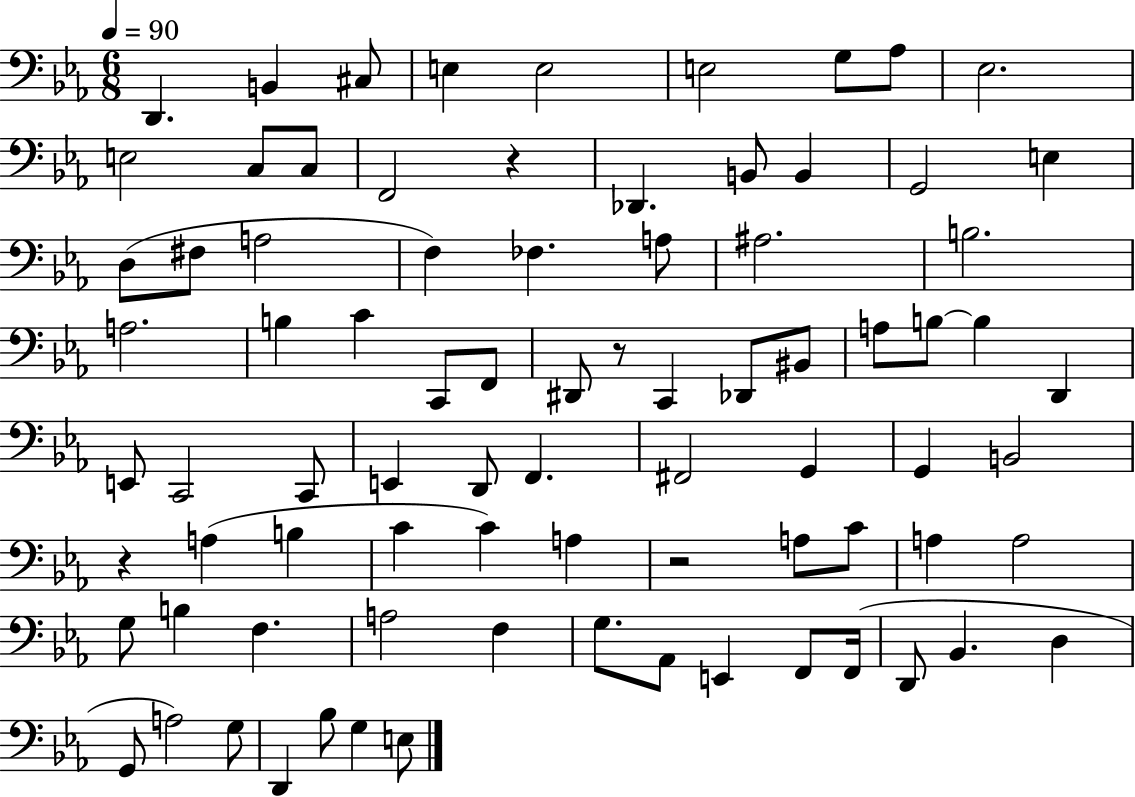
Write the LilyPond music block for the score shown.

{
  \clef bass
  \numericTimeSignature
  \time 6/8
  \key ees \major
  \tempo 4 = 90
  d,4. b,4 cis8 | e4 e2 | e2 g8 aes8 | ees2. | \break e2 c8 c8 | f,2 r4 | des,4. b,8 b,4 | g,2 e4 | \break d8( fis8 a2 | f4) fes4. a8 | ais2. | b2. | \break a2. | b4 c'4 c,8 f,8 | dis,8 r8 c,4 des,8 bis,8 | a8 b8~ b4 d,4 | \break e,8 c,2 c,8 | e,4 d,8 f,4. | fis,2 g,4 | g,4 b,2 | \break r4 a4( b4 | c'4 c'4) a4 | r2 a8 c'8 | a4 a2 | \break g8 b4 f4. | a2 f4 | g8. aes,8 e,4 f,8 f,16( | d,8 bes,4. d4 | \break g,8 a2) g8 | d,4 bes8 g4 e8 | \bar "|."
}